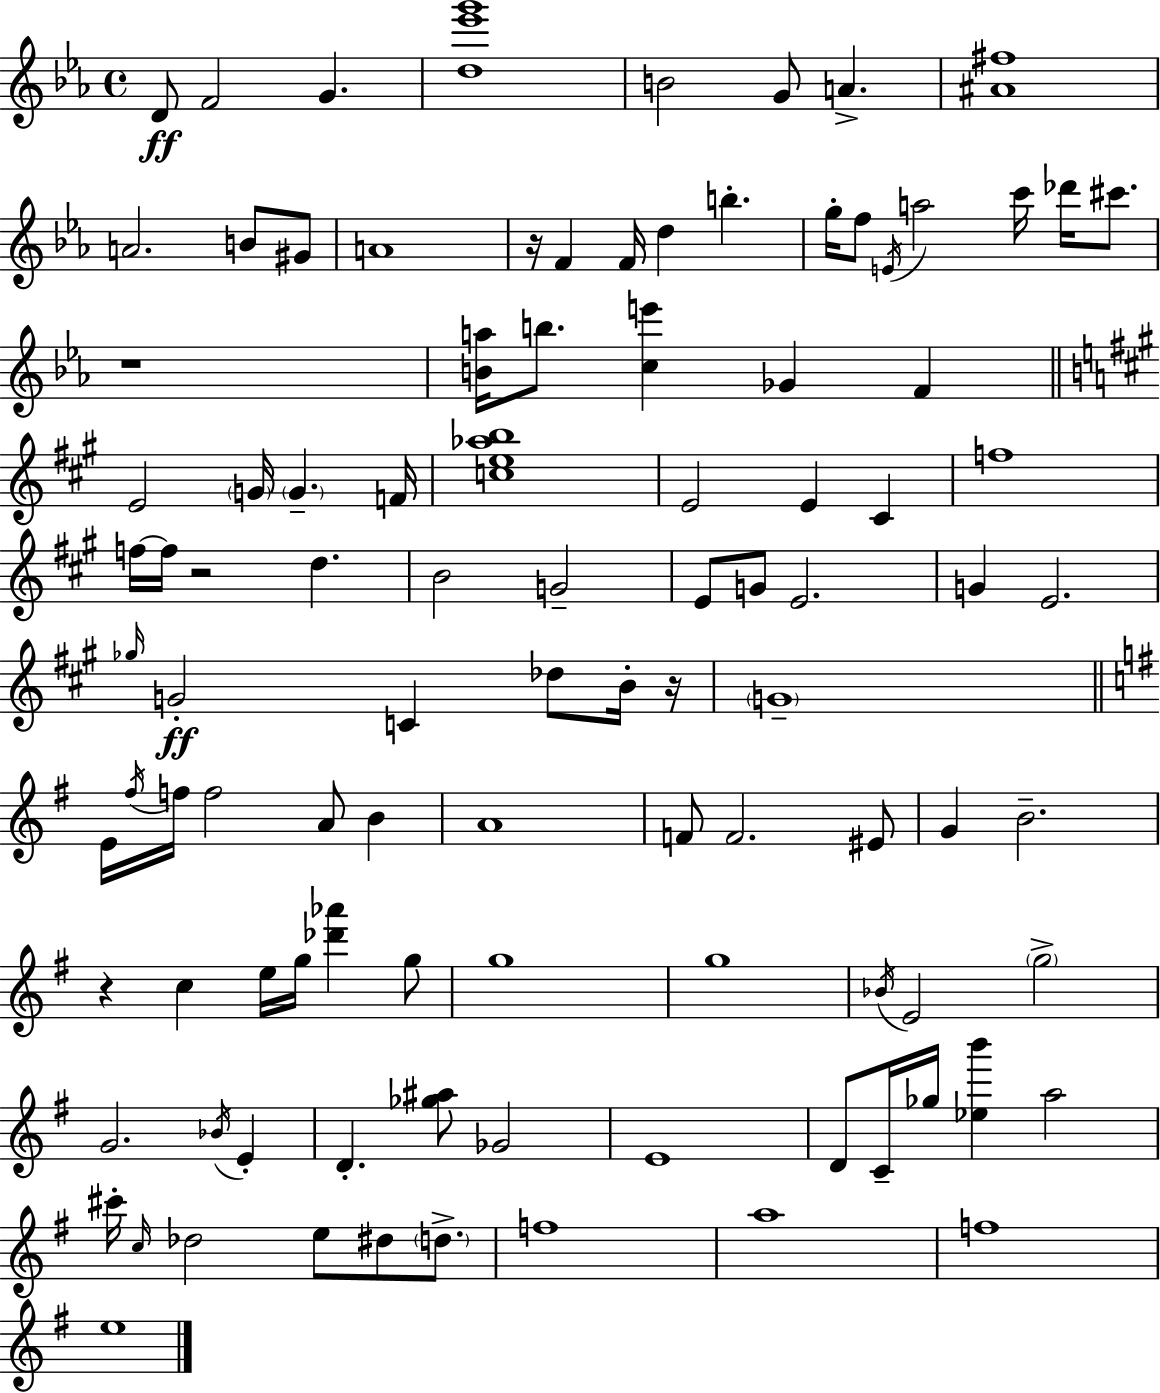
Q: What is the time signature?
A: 4/4